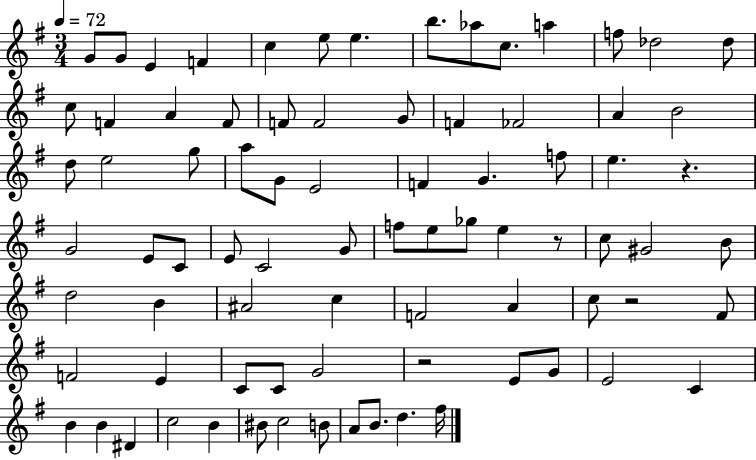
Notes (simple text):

G4/e G4/e E4/q F4/q C5/q E5/e E5/q. B5/e. Ab5/e C5/e. A5/q F5/e Db5/h Db5/e C5/e F4/q A4/q F4/e F4/e F4/h G4/e F4/q Fb4/h A4/q B4/h D5/e E5/h G5/e A5/e G4/e E4/h F4/q G4/q. F5/e E5/q. R/q. G4/h E4/e C4/e E4/e C4/h G4/e F5/e E5/e Gb5/e E5/q R/e C5/e G#4/h B4/e D5/h B4/q A#4/h C5/q F4/h A4/q C5/e R/h F#4/e F4/h E4/q C4/e C4/e G4/h R/h E4/e G4/e E4/h C4/q B4/q B4/q D#4/q C5/h B4/q B#4/e C5/h B4/e A4/e B4/e. D5/q. F#5/s